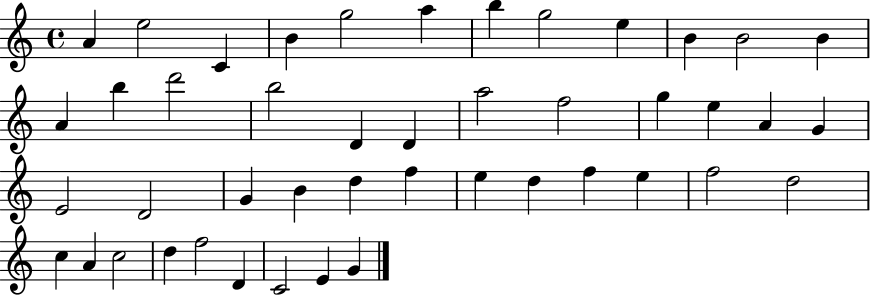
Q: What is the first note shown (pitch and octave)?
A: A4